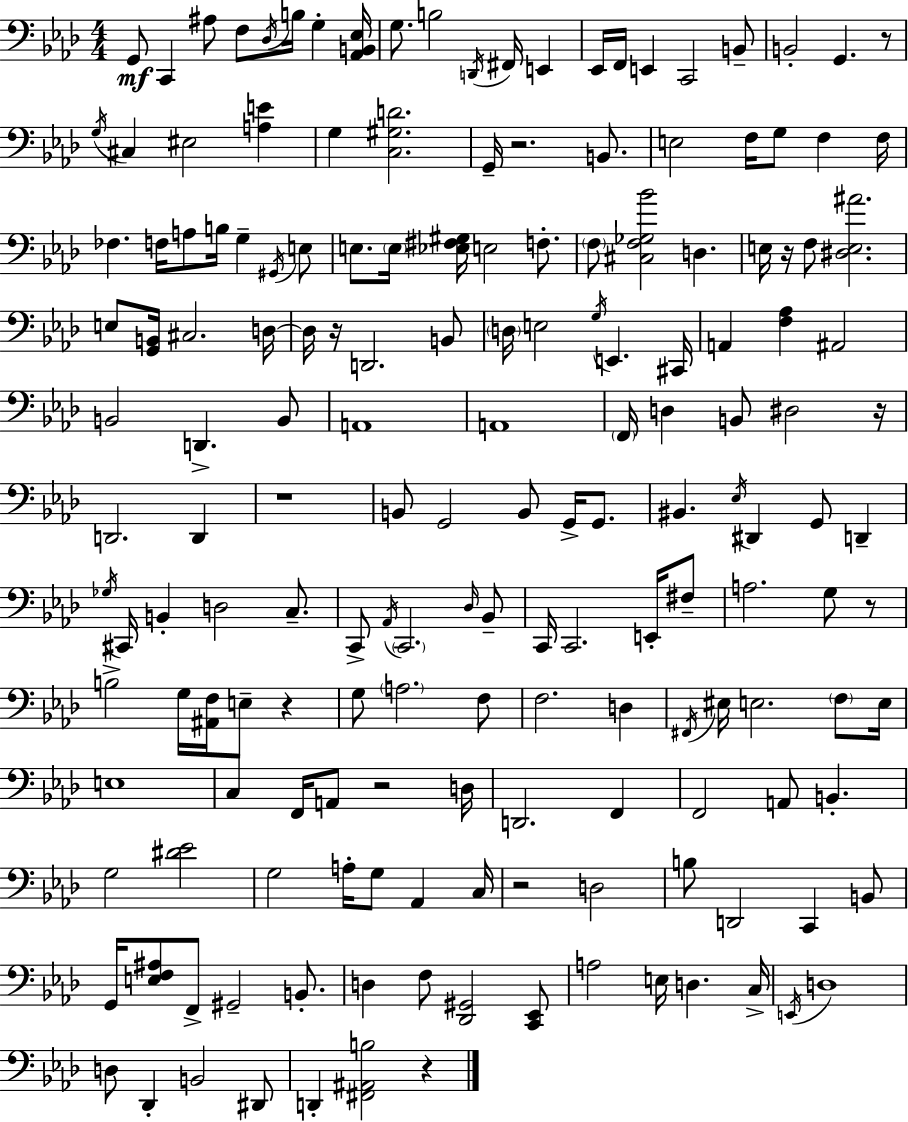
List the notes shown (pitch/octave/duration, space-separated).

G2/e C2/q A#3/e F3/e {Db3/s} B3/s G3/q [Ab2,B2,Eb3]/s G3/e. B3/h {D2/s} F#2/s E2/q Eb2/s F2/s E2/q C2/h B2/e B2/h G2/q. R/e {G3/s} C#3/q E#3/h [A3,E4]/q G3/q [C3,G#3,D4]/h. G2/s R/h. B2/e. E3/h F3/s G3/e F3/q F3/s Fb3/q. F3/s A3/e B3/s G3/q {G#2/s} E3/e E3/e. E3/s [Eb3,F#3,G#3]/s E3/h F3/e. F3/e [C#3,F3,Gb3,Bb4]/h D3/q. E3/s R/s F3/e [D#3,E3,A#4]/h. E3/e [G2,B2]/s C#3/h. D3/s D3/s R/s D2/h. B2/e D3/s E3/h {G3/s} E2/q. C#2/s A2/q [F3,Ab3]/q A#2/h B2/h D2/q. B2/e A2/w A2/w F2/s D3/q B2/e D#3/h R/s D2/h. D2/q R/w B2/e G2/h B2/e G2/s G2/e. B#2/q. {Eb3/s} D#2/q G2/e D2/q {Gb3/s} C#2/s B2/q D3/h C3/e. C2/e {Ab2/s} C2/h. {Db3/s} Bb2/e C2/s C2/h. E2/s F#3/e A3/h. G3/e R/e B3/h G3/s [A#2,F3]/s E3/e R/q G3/e A3/h. F3/e F3/h. D3/q {F#2/s} E#3/s E3/h. F3/e E3/s E3/w C3/q F2/s A2/e R/h D3/s D2/h. F2/q F2/h A2/e B2/q. G3/h [D#4,Eb4]/h G3/h A3/s G3/e Ab2/q C3/s R/h D3/h B3/e D2/h C2/q B2/e G2/s [E3,F3,A#3]/e F2/e G#2/h B2/e. D3/q F3/e [Db2,G#2]/h [C2,Eb2]/e A3/h E3/s D3/q. C3/s {E2/s} D3/w D3/e Db2/q B2/h D#2/e D2/q [F#2,A#2,B3]/h R/q